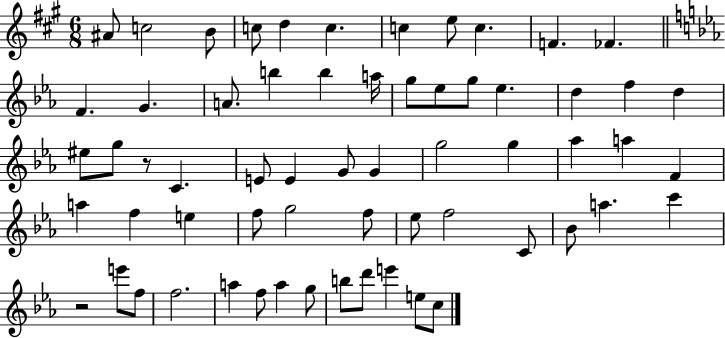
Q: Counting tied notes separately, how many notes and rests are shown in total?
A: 62